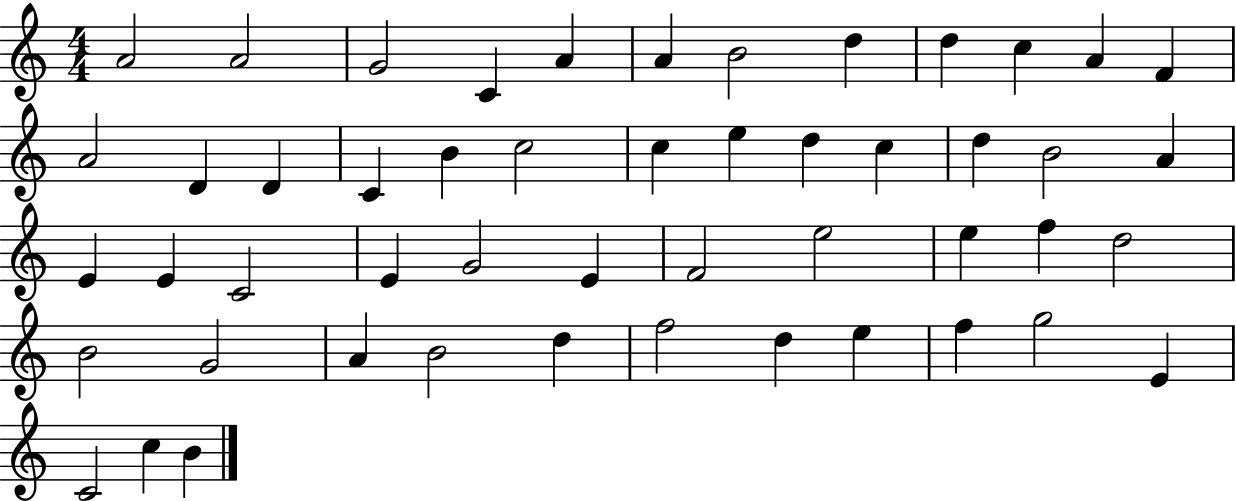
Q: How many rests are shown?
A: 0